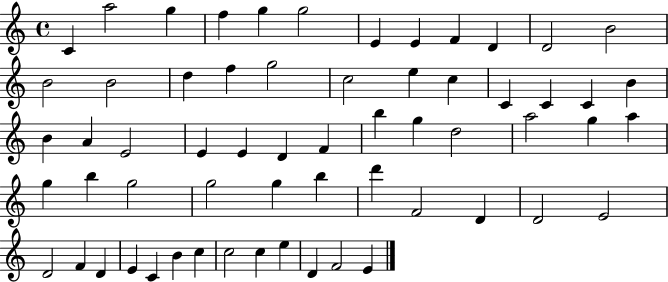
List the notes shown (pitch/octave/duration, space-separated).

C4/q A5/h G5/q F5/q G5/q G5/h E4/q E4/q F4/q D4/q D4/h B4/h B4/h B4/h D5/q F5/q G5/h C5/h E5/q C5/q C4/q C4/q C4/q B4/q B4/q A4/q E4/h E4/q E4/q D4/q F4/q B5/q G5/q D5/h A5/h G5/q A5/q G5/q B5/q G5/h G5/h G5/q B5/q D6/q F4/h D4/q D4/h E4/h D4/h F4/q D4/q E4/q C4/q B4/q C5/q C5/h C5/q E5/q D4/q F4/h E4/q